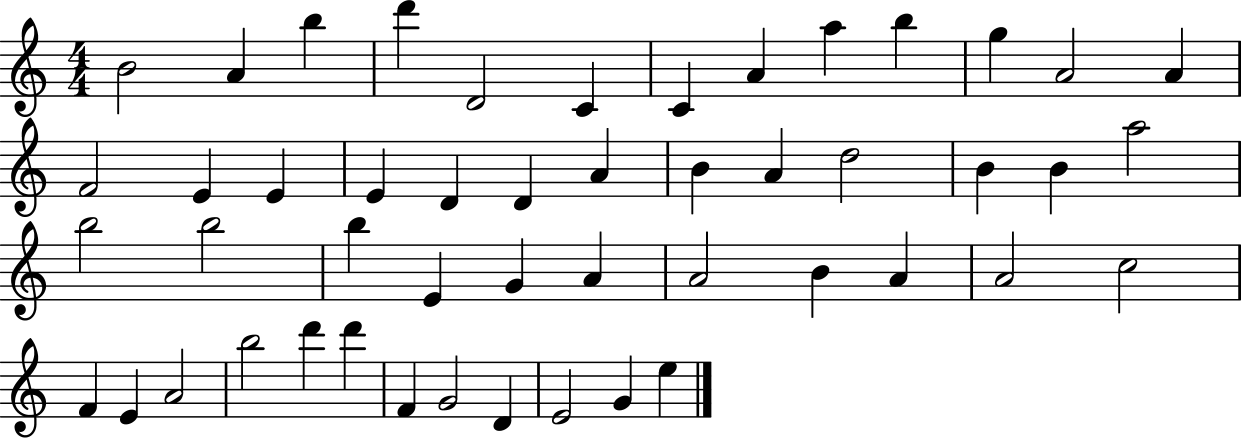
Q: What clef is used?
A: treble